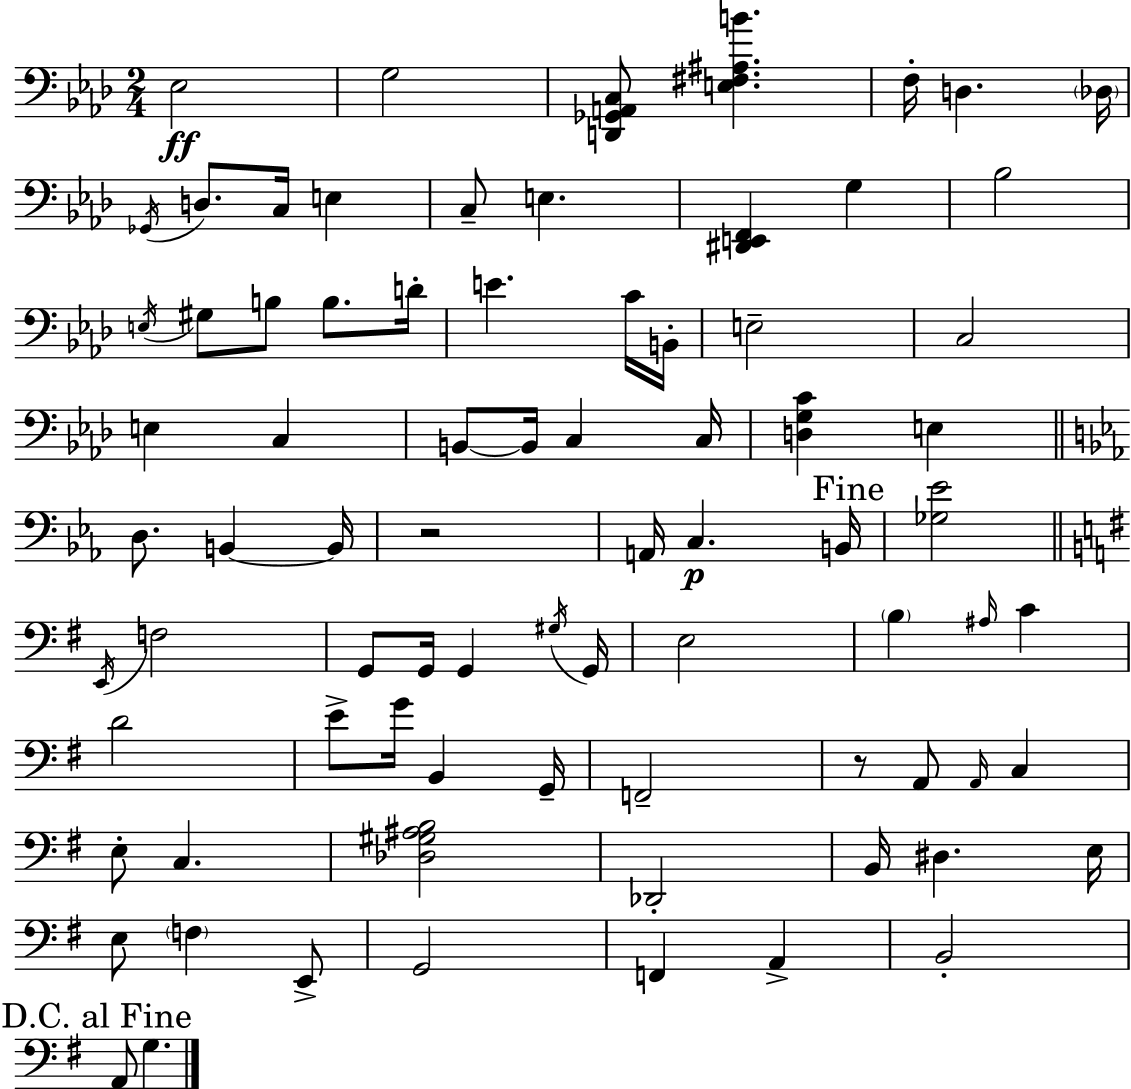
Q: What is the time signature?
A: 2/4